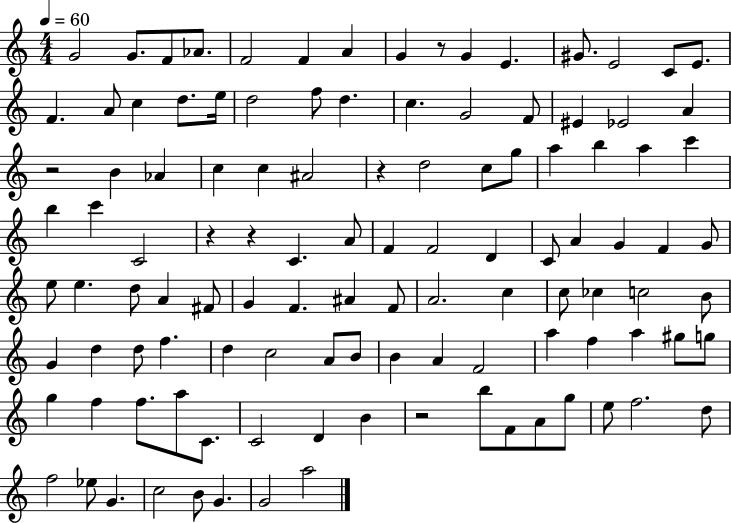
X:1
T:
M:4/4
L:1/8
Q:1/4=60
K:C
G4 G3/2 F _A3/2 | F4 F2 A2 | G2 z G2 E3 | ^G3/2 E4 C E3/2 |
F3 A c2 d3/2 e/2 | d4 f d3 | c3 G4 F | ^E2 _E4 A2 |
z4 B2 _A2 | c2 c2 ^A4 | z2 d4 c g | a2 b2 a2 c'2 |
b2 c'2 C4 | z2 z2 C3 A | F2 F4 D2 | C A2 G2 F2 G |
e e3 d A2 ^F | G2 F3 ^A2 F | A6 c2 | c _c2 =c4 B |
G2 d2 d f3 | d2 c4 A B | B2 A2 F4 | a2 f2 a2 ^g =g |
g2 f2 f3/2 a C3/2 | C4 D2 B2 | z4 b F A g | e f6 d |
f4 _e G3 | c4 B G3 | G4 a4 |]